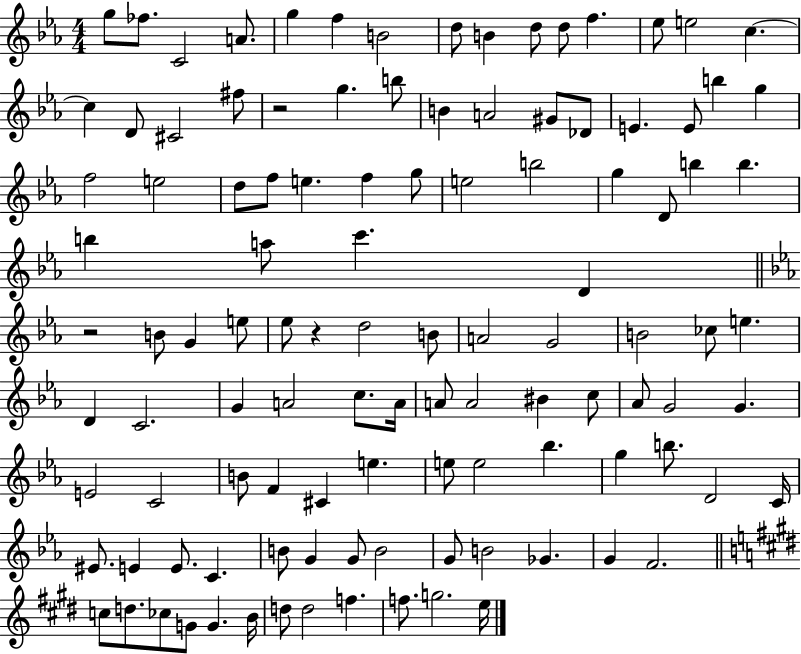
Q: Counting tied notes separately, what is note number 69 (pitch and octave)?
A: G4